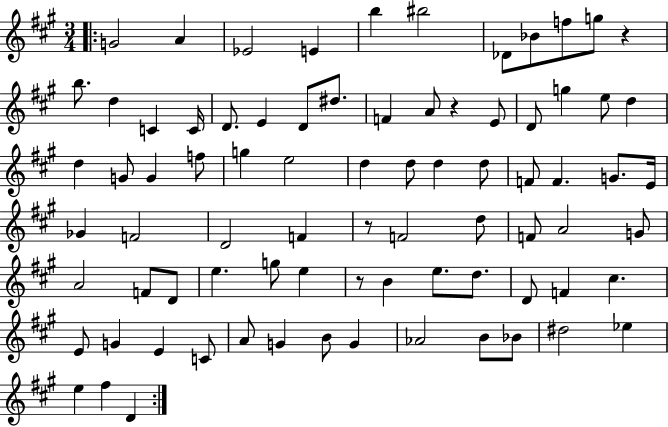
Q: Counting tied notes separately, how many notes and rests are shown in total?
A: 80